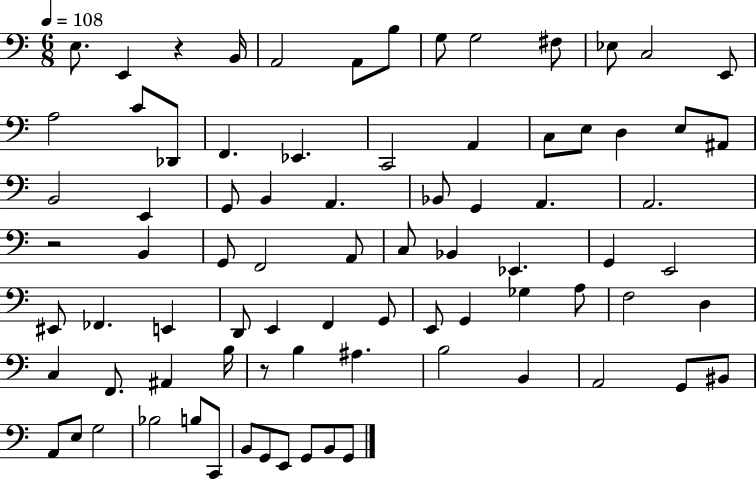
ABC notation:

X:1
T:
M:6/8
L:1/8
Q:1/4=108
K:C clef=bass
E,3/2 E,,2 z2 B,,/2 | A,,4 A,, B, | G, G,4 ^F, | _E, C,4 =E,, |
A,4 C _D,, | F,,3 _E,,3 | C,,4 A,,2 | C, E, D,2 E, ^A,, |
B,,4 E,,2 | G,, B,,2 A,,3 | _B,, G,,2 A,,3 | A,,6 |
z4 B,,2 | G,, F,,4 A,, | C, _B,,2 _E,,3 | G,,2 E,,4 |
^E,, _F,,3 =E,,2 | D,, E,,2 F,,2 G,, | E,, G,,2 _G,2 A, | F,4 D,2 |
C,2 F,,3/2 ^A,,2 B,/2 | z B,2 ^A,3 | B,4 B,,2 | A,,4 G,, ^B,, |
A,, E, G,4 | _B,4 =B, C,, | B,, G,, E,, G,, B,, G,, |]